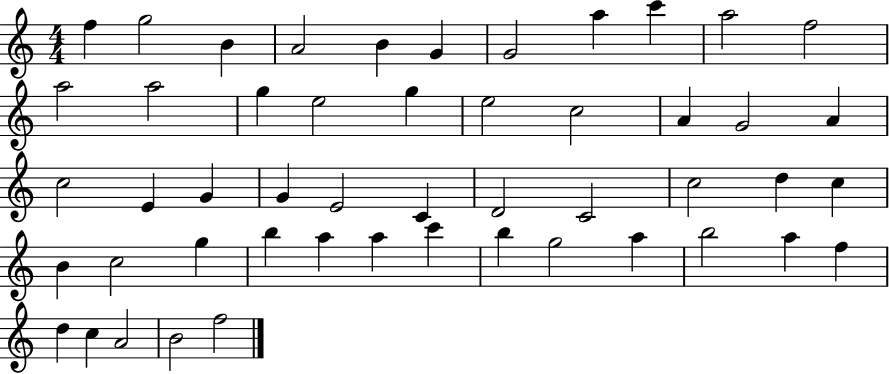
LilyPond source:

{
  \clef treble
  \numericTimeSignature
  \time 4/4
  \key c \major
  f''4 g''2 b'4 | a'2 b'4 g'4 | g'2 a''4 c'''4 | a''2 f''2 | \break a''2 a''2 | g''4 e''2 g''4 | e''2 c''2 | a'4 g'2 a'4 | \break c''2 e'4 g'4 | g'4 e'2 c'4 | d'2 c'2 | c''2 d''4 c''4 | \break b'4 c''2 g''4 | b''4 a''4 a''4 c'''4 | b''4 g''2 a''4 | b''2 a''4 f''4 | \break d''4 c''4 a'2 | b'2 f''2 | \bar "|."
}